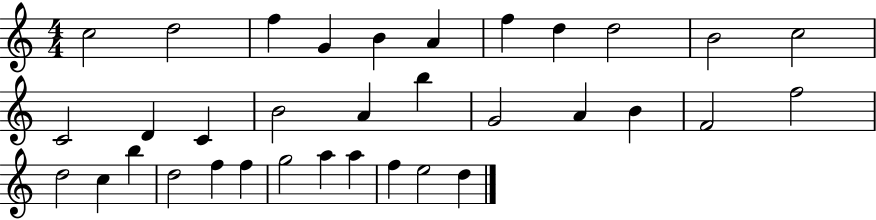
{
  \clef treble
  \numericTimeSignature
  \time 4/4
  \key c \major
  c''2 d''2 | f''4 g'4 b'4 a'4 | f''4 d''4 d''2 | b'2 c''2 | \break c'2 d'4 c'4 | b'2 a'4 b''4 | g'2 a'4 b'4 | f'2 f''2 | \break d''2 c''4 b''4 | d''2 f''4 f''4 | g''2 a''4 a''4 | f''4 e''2 d''4 | \break \bar "|."
}